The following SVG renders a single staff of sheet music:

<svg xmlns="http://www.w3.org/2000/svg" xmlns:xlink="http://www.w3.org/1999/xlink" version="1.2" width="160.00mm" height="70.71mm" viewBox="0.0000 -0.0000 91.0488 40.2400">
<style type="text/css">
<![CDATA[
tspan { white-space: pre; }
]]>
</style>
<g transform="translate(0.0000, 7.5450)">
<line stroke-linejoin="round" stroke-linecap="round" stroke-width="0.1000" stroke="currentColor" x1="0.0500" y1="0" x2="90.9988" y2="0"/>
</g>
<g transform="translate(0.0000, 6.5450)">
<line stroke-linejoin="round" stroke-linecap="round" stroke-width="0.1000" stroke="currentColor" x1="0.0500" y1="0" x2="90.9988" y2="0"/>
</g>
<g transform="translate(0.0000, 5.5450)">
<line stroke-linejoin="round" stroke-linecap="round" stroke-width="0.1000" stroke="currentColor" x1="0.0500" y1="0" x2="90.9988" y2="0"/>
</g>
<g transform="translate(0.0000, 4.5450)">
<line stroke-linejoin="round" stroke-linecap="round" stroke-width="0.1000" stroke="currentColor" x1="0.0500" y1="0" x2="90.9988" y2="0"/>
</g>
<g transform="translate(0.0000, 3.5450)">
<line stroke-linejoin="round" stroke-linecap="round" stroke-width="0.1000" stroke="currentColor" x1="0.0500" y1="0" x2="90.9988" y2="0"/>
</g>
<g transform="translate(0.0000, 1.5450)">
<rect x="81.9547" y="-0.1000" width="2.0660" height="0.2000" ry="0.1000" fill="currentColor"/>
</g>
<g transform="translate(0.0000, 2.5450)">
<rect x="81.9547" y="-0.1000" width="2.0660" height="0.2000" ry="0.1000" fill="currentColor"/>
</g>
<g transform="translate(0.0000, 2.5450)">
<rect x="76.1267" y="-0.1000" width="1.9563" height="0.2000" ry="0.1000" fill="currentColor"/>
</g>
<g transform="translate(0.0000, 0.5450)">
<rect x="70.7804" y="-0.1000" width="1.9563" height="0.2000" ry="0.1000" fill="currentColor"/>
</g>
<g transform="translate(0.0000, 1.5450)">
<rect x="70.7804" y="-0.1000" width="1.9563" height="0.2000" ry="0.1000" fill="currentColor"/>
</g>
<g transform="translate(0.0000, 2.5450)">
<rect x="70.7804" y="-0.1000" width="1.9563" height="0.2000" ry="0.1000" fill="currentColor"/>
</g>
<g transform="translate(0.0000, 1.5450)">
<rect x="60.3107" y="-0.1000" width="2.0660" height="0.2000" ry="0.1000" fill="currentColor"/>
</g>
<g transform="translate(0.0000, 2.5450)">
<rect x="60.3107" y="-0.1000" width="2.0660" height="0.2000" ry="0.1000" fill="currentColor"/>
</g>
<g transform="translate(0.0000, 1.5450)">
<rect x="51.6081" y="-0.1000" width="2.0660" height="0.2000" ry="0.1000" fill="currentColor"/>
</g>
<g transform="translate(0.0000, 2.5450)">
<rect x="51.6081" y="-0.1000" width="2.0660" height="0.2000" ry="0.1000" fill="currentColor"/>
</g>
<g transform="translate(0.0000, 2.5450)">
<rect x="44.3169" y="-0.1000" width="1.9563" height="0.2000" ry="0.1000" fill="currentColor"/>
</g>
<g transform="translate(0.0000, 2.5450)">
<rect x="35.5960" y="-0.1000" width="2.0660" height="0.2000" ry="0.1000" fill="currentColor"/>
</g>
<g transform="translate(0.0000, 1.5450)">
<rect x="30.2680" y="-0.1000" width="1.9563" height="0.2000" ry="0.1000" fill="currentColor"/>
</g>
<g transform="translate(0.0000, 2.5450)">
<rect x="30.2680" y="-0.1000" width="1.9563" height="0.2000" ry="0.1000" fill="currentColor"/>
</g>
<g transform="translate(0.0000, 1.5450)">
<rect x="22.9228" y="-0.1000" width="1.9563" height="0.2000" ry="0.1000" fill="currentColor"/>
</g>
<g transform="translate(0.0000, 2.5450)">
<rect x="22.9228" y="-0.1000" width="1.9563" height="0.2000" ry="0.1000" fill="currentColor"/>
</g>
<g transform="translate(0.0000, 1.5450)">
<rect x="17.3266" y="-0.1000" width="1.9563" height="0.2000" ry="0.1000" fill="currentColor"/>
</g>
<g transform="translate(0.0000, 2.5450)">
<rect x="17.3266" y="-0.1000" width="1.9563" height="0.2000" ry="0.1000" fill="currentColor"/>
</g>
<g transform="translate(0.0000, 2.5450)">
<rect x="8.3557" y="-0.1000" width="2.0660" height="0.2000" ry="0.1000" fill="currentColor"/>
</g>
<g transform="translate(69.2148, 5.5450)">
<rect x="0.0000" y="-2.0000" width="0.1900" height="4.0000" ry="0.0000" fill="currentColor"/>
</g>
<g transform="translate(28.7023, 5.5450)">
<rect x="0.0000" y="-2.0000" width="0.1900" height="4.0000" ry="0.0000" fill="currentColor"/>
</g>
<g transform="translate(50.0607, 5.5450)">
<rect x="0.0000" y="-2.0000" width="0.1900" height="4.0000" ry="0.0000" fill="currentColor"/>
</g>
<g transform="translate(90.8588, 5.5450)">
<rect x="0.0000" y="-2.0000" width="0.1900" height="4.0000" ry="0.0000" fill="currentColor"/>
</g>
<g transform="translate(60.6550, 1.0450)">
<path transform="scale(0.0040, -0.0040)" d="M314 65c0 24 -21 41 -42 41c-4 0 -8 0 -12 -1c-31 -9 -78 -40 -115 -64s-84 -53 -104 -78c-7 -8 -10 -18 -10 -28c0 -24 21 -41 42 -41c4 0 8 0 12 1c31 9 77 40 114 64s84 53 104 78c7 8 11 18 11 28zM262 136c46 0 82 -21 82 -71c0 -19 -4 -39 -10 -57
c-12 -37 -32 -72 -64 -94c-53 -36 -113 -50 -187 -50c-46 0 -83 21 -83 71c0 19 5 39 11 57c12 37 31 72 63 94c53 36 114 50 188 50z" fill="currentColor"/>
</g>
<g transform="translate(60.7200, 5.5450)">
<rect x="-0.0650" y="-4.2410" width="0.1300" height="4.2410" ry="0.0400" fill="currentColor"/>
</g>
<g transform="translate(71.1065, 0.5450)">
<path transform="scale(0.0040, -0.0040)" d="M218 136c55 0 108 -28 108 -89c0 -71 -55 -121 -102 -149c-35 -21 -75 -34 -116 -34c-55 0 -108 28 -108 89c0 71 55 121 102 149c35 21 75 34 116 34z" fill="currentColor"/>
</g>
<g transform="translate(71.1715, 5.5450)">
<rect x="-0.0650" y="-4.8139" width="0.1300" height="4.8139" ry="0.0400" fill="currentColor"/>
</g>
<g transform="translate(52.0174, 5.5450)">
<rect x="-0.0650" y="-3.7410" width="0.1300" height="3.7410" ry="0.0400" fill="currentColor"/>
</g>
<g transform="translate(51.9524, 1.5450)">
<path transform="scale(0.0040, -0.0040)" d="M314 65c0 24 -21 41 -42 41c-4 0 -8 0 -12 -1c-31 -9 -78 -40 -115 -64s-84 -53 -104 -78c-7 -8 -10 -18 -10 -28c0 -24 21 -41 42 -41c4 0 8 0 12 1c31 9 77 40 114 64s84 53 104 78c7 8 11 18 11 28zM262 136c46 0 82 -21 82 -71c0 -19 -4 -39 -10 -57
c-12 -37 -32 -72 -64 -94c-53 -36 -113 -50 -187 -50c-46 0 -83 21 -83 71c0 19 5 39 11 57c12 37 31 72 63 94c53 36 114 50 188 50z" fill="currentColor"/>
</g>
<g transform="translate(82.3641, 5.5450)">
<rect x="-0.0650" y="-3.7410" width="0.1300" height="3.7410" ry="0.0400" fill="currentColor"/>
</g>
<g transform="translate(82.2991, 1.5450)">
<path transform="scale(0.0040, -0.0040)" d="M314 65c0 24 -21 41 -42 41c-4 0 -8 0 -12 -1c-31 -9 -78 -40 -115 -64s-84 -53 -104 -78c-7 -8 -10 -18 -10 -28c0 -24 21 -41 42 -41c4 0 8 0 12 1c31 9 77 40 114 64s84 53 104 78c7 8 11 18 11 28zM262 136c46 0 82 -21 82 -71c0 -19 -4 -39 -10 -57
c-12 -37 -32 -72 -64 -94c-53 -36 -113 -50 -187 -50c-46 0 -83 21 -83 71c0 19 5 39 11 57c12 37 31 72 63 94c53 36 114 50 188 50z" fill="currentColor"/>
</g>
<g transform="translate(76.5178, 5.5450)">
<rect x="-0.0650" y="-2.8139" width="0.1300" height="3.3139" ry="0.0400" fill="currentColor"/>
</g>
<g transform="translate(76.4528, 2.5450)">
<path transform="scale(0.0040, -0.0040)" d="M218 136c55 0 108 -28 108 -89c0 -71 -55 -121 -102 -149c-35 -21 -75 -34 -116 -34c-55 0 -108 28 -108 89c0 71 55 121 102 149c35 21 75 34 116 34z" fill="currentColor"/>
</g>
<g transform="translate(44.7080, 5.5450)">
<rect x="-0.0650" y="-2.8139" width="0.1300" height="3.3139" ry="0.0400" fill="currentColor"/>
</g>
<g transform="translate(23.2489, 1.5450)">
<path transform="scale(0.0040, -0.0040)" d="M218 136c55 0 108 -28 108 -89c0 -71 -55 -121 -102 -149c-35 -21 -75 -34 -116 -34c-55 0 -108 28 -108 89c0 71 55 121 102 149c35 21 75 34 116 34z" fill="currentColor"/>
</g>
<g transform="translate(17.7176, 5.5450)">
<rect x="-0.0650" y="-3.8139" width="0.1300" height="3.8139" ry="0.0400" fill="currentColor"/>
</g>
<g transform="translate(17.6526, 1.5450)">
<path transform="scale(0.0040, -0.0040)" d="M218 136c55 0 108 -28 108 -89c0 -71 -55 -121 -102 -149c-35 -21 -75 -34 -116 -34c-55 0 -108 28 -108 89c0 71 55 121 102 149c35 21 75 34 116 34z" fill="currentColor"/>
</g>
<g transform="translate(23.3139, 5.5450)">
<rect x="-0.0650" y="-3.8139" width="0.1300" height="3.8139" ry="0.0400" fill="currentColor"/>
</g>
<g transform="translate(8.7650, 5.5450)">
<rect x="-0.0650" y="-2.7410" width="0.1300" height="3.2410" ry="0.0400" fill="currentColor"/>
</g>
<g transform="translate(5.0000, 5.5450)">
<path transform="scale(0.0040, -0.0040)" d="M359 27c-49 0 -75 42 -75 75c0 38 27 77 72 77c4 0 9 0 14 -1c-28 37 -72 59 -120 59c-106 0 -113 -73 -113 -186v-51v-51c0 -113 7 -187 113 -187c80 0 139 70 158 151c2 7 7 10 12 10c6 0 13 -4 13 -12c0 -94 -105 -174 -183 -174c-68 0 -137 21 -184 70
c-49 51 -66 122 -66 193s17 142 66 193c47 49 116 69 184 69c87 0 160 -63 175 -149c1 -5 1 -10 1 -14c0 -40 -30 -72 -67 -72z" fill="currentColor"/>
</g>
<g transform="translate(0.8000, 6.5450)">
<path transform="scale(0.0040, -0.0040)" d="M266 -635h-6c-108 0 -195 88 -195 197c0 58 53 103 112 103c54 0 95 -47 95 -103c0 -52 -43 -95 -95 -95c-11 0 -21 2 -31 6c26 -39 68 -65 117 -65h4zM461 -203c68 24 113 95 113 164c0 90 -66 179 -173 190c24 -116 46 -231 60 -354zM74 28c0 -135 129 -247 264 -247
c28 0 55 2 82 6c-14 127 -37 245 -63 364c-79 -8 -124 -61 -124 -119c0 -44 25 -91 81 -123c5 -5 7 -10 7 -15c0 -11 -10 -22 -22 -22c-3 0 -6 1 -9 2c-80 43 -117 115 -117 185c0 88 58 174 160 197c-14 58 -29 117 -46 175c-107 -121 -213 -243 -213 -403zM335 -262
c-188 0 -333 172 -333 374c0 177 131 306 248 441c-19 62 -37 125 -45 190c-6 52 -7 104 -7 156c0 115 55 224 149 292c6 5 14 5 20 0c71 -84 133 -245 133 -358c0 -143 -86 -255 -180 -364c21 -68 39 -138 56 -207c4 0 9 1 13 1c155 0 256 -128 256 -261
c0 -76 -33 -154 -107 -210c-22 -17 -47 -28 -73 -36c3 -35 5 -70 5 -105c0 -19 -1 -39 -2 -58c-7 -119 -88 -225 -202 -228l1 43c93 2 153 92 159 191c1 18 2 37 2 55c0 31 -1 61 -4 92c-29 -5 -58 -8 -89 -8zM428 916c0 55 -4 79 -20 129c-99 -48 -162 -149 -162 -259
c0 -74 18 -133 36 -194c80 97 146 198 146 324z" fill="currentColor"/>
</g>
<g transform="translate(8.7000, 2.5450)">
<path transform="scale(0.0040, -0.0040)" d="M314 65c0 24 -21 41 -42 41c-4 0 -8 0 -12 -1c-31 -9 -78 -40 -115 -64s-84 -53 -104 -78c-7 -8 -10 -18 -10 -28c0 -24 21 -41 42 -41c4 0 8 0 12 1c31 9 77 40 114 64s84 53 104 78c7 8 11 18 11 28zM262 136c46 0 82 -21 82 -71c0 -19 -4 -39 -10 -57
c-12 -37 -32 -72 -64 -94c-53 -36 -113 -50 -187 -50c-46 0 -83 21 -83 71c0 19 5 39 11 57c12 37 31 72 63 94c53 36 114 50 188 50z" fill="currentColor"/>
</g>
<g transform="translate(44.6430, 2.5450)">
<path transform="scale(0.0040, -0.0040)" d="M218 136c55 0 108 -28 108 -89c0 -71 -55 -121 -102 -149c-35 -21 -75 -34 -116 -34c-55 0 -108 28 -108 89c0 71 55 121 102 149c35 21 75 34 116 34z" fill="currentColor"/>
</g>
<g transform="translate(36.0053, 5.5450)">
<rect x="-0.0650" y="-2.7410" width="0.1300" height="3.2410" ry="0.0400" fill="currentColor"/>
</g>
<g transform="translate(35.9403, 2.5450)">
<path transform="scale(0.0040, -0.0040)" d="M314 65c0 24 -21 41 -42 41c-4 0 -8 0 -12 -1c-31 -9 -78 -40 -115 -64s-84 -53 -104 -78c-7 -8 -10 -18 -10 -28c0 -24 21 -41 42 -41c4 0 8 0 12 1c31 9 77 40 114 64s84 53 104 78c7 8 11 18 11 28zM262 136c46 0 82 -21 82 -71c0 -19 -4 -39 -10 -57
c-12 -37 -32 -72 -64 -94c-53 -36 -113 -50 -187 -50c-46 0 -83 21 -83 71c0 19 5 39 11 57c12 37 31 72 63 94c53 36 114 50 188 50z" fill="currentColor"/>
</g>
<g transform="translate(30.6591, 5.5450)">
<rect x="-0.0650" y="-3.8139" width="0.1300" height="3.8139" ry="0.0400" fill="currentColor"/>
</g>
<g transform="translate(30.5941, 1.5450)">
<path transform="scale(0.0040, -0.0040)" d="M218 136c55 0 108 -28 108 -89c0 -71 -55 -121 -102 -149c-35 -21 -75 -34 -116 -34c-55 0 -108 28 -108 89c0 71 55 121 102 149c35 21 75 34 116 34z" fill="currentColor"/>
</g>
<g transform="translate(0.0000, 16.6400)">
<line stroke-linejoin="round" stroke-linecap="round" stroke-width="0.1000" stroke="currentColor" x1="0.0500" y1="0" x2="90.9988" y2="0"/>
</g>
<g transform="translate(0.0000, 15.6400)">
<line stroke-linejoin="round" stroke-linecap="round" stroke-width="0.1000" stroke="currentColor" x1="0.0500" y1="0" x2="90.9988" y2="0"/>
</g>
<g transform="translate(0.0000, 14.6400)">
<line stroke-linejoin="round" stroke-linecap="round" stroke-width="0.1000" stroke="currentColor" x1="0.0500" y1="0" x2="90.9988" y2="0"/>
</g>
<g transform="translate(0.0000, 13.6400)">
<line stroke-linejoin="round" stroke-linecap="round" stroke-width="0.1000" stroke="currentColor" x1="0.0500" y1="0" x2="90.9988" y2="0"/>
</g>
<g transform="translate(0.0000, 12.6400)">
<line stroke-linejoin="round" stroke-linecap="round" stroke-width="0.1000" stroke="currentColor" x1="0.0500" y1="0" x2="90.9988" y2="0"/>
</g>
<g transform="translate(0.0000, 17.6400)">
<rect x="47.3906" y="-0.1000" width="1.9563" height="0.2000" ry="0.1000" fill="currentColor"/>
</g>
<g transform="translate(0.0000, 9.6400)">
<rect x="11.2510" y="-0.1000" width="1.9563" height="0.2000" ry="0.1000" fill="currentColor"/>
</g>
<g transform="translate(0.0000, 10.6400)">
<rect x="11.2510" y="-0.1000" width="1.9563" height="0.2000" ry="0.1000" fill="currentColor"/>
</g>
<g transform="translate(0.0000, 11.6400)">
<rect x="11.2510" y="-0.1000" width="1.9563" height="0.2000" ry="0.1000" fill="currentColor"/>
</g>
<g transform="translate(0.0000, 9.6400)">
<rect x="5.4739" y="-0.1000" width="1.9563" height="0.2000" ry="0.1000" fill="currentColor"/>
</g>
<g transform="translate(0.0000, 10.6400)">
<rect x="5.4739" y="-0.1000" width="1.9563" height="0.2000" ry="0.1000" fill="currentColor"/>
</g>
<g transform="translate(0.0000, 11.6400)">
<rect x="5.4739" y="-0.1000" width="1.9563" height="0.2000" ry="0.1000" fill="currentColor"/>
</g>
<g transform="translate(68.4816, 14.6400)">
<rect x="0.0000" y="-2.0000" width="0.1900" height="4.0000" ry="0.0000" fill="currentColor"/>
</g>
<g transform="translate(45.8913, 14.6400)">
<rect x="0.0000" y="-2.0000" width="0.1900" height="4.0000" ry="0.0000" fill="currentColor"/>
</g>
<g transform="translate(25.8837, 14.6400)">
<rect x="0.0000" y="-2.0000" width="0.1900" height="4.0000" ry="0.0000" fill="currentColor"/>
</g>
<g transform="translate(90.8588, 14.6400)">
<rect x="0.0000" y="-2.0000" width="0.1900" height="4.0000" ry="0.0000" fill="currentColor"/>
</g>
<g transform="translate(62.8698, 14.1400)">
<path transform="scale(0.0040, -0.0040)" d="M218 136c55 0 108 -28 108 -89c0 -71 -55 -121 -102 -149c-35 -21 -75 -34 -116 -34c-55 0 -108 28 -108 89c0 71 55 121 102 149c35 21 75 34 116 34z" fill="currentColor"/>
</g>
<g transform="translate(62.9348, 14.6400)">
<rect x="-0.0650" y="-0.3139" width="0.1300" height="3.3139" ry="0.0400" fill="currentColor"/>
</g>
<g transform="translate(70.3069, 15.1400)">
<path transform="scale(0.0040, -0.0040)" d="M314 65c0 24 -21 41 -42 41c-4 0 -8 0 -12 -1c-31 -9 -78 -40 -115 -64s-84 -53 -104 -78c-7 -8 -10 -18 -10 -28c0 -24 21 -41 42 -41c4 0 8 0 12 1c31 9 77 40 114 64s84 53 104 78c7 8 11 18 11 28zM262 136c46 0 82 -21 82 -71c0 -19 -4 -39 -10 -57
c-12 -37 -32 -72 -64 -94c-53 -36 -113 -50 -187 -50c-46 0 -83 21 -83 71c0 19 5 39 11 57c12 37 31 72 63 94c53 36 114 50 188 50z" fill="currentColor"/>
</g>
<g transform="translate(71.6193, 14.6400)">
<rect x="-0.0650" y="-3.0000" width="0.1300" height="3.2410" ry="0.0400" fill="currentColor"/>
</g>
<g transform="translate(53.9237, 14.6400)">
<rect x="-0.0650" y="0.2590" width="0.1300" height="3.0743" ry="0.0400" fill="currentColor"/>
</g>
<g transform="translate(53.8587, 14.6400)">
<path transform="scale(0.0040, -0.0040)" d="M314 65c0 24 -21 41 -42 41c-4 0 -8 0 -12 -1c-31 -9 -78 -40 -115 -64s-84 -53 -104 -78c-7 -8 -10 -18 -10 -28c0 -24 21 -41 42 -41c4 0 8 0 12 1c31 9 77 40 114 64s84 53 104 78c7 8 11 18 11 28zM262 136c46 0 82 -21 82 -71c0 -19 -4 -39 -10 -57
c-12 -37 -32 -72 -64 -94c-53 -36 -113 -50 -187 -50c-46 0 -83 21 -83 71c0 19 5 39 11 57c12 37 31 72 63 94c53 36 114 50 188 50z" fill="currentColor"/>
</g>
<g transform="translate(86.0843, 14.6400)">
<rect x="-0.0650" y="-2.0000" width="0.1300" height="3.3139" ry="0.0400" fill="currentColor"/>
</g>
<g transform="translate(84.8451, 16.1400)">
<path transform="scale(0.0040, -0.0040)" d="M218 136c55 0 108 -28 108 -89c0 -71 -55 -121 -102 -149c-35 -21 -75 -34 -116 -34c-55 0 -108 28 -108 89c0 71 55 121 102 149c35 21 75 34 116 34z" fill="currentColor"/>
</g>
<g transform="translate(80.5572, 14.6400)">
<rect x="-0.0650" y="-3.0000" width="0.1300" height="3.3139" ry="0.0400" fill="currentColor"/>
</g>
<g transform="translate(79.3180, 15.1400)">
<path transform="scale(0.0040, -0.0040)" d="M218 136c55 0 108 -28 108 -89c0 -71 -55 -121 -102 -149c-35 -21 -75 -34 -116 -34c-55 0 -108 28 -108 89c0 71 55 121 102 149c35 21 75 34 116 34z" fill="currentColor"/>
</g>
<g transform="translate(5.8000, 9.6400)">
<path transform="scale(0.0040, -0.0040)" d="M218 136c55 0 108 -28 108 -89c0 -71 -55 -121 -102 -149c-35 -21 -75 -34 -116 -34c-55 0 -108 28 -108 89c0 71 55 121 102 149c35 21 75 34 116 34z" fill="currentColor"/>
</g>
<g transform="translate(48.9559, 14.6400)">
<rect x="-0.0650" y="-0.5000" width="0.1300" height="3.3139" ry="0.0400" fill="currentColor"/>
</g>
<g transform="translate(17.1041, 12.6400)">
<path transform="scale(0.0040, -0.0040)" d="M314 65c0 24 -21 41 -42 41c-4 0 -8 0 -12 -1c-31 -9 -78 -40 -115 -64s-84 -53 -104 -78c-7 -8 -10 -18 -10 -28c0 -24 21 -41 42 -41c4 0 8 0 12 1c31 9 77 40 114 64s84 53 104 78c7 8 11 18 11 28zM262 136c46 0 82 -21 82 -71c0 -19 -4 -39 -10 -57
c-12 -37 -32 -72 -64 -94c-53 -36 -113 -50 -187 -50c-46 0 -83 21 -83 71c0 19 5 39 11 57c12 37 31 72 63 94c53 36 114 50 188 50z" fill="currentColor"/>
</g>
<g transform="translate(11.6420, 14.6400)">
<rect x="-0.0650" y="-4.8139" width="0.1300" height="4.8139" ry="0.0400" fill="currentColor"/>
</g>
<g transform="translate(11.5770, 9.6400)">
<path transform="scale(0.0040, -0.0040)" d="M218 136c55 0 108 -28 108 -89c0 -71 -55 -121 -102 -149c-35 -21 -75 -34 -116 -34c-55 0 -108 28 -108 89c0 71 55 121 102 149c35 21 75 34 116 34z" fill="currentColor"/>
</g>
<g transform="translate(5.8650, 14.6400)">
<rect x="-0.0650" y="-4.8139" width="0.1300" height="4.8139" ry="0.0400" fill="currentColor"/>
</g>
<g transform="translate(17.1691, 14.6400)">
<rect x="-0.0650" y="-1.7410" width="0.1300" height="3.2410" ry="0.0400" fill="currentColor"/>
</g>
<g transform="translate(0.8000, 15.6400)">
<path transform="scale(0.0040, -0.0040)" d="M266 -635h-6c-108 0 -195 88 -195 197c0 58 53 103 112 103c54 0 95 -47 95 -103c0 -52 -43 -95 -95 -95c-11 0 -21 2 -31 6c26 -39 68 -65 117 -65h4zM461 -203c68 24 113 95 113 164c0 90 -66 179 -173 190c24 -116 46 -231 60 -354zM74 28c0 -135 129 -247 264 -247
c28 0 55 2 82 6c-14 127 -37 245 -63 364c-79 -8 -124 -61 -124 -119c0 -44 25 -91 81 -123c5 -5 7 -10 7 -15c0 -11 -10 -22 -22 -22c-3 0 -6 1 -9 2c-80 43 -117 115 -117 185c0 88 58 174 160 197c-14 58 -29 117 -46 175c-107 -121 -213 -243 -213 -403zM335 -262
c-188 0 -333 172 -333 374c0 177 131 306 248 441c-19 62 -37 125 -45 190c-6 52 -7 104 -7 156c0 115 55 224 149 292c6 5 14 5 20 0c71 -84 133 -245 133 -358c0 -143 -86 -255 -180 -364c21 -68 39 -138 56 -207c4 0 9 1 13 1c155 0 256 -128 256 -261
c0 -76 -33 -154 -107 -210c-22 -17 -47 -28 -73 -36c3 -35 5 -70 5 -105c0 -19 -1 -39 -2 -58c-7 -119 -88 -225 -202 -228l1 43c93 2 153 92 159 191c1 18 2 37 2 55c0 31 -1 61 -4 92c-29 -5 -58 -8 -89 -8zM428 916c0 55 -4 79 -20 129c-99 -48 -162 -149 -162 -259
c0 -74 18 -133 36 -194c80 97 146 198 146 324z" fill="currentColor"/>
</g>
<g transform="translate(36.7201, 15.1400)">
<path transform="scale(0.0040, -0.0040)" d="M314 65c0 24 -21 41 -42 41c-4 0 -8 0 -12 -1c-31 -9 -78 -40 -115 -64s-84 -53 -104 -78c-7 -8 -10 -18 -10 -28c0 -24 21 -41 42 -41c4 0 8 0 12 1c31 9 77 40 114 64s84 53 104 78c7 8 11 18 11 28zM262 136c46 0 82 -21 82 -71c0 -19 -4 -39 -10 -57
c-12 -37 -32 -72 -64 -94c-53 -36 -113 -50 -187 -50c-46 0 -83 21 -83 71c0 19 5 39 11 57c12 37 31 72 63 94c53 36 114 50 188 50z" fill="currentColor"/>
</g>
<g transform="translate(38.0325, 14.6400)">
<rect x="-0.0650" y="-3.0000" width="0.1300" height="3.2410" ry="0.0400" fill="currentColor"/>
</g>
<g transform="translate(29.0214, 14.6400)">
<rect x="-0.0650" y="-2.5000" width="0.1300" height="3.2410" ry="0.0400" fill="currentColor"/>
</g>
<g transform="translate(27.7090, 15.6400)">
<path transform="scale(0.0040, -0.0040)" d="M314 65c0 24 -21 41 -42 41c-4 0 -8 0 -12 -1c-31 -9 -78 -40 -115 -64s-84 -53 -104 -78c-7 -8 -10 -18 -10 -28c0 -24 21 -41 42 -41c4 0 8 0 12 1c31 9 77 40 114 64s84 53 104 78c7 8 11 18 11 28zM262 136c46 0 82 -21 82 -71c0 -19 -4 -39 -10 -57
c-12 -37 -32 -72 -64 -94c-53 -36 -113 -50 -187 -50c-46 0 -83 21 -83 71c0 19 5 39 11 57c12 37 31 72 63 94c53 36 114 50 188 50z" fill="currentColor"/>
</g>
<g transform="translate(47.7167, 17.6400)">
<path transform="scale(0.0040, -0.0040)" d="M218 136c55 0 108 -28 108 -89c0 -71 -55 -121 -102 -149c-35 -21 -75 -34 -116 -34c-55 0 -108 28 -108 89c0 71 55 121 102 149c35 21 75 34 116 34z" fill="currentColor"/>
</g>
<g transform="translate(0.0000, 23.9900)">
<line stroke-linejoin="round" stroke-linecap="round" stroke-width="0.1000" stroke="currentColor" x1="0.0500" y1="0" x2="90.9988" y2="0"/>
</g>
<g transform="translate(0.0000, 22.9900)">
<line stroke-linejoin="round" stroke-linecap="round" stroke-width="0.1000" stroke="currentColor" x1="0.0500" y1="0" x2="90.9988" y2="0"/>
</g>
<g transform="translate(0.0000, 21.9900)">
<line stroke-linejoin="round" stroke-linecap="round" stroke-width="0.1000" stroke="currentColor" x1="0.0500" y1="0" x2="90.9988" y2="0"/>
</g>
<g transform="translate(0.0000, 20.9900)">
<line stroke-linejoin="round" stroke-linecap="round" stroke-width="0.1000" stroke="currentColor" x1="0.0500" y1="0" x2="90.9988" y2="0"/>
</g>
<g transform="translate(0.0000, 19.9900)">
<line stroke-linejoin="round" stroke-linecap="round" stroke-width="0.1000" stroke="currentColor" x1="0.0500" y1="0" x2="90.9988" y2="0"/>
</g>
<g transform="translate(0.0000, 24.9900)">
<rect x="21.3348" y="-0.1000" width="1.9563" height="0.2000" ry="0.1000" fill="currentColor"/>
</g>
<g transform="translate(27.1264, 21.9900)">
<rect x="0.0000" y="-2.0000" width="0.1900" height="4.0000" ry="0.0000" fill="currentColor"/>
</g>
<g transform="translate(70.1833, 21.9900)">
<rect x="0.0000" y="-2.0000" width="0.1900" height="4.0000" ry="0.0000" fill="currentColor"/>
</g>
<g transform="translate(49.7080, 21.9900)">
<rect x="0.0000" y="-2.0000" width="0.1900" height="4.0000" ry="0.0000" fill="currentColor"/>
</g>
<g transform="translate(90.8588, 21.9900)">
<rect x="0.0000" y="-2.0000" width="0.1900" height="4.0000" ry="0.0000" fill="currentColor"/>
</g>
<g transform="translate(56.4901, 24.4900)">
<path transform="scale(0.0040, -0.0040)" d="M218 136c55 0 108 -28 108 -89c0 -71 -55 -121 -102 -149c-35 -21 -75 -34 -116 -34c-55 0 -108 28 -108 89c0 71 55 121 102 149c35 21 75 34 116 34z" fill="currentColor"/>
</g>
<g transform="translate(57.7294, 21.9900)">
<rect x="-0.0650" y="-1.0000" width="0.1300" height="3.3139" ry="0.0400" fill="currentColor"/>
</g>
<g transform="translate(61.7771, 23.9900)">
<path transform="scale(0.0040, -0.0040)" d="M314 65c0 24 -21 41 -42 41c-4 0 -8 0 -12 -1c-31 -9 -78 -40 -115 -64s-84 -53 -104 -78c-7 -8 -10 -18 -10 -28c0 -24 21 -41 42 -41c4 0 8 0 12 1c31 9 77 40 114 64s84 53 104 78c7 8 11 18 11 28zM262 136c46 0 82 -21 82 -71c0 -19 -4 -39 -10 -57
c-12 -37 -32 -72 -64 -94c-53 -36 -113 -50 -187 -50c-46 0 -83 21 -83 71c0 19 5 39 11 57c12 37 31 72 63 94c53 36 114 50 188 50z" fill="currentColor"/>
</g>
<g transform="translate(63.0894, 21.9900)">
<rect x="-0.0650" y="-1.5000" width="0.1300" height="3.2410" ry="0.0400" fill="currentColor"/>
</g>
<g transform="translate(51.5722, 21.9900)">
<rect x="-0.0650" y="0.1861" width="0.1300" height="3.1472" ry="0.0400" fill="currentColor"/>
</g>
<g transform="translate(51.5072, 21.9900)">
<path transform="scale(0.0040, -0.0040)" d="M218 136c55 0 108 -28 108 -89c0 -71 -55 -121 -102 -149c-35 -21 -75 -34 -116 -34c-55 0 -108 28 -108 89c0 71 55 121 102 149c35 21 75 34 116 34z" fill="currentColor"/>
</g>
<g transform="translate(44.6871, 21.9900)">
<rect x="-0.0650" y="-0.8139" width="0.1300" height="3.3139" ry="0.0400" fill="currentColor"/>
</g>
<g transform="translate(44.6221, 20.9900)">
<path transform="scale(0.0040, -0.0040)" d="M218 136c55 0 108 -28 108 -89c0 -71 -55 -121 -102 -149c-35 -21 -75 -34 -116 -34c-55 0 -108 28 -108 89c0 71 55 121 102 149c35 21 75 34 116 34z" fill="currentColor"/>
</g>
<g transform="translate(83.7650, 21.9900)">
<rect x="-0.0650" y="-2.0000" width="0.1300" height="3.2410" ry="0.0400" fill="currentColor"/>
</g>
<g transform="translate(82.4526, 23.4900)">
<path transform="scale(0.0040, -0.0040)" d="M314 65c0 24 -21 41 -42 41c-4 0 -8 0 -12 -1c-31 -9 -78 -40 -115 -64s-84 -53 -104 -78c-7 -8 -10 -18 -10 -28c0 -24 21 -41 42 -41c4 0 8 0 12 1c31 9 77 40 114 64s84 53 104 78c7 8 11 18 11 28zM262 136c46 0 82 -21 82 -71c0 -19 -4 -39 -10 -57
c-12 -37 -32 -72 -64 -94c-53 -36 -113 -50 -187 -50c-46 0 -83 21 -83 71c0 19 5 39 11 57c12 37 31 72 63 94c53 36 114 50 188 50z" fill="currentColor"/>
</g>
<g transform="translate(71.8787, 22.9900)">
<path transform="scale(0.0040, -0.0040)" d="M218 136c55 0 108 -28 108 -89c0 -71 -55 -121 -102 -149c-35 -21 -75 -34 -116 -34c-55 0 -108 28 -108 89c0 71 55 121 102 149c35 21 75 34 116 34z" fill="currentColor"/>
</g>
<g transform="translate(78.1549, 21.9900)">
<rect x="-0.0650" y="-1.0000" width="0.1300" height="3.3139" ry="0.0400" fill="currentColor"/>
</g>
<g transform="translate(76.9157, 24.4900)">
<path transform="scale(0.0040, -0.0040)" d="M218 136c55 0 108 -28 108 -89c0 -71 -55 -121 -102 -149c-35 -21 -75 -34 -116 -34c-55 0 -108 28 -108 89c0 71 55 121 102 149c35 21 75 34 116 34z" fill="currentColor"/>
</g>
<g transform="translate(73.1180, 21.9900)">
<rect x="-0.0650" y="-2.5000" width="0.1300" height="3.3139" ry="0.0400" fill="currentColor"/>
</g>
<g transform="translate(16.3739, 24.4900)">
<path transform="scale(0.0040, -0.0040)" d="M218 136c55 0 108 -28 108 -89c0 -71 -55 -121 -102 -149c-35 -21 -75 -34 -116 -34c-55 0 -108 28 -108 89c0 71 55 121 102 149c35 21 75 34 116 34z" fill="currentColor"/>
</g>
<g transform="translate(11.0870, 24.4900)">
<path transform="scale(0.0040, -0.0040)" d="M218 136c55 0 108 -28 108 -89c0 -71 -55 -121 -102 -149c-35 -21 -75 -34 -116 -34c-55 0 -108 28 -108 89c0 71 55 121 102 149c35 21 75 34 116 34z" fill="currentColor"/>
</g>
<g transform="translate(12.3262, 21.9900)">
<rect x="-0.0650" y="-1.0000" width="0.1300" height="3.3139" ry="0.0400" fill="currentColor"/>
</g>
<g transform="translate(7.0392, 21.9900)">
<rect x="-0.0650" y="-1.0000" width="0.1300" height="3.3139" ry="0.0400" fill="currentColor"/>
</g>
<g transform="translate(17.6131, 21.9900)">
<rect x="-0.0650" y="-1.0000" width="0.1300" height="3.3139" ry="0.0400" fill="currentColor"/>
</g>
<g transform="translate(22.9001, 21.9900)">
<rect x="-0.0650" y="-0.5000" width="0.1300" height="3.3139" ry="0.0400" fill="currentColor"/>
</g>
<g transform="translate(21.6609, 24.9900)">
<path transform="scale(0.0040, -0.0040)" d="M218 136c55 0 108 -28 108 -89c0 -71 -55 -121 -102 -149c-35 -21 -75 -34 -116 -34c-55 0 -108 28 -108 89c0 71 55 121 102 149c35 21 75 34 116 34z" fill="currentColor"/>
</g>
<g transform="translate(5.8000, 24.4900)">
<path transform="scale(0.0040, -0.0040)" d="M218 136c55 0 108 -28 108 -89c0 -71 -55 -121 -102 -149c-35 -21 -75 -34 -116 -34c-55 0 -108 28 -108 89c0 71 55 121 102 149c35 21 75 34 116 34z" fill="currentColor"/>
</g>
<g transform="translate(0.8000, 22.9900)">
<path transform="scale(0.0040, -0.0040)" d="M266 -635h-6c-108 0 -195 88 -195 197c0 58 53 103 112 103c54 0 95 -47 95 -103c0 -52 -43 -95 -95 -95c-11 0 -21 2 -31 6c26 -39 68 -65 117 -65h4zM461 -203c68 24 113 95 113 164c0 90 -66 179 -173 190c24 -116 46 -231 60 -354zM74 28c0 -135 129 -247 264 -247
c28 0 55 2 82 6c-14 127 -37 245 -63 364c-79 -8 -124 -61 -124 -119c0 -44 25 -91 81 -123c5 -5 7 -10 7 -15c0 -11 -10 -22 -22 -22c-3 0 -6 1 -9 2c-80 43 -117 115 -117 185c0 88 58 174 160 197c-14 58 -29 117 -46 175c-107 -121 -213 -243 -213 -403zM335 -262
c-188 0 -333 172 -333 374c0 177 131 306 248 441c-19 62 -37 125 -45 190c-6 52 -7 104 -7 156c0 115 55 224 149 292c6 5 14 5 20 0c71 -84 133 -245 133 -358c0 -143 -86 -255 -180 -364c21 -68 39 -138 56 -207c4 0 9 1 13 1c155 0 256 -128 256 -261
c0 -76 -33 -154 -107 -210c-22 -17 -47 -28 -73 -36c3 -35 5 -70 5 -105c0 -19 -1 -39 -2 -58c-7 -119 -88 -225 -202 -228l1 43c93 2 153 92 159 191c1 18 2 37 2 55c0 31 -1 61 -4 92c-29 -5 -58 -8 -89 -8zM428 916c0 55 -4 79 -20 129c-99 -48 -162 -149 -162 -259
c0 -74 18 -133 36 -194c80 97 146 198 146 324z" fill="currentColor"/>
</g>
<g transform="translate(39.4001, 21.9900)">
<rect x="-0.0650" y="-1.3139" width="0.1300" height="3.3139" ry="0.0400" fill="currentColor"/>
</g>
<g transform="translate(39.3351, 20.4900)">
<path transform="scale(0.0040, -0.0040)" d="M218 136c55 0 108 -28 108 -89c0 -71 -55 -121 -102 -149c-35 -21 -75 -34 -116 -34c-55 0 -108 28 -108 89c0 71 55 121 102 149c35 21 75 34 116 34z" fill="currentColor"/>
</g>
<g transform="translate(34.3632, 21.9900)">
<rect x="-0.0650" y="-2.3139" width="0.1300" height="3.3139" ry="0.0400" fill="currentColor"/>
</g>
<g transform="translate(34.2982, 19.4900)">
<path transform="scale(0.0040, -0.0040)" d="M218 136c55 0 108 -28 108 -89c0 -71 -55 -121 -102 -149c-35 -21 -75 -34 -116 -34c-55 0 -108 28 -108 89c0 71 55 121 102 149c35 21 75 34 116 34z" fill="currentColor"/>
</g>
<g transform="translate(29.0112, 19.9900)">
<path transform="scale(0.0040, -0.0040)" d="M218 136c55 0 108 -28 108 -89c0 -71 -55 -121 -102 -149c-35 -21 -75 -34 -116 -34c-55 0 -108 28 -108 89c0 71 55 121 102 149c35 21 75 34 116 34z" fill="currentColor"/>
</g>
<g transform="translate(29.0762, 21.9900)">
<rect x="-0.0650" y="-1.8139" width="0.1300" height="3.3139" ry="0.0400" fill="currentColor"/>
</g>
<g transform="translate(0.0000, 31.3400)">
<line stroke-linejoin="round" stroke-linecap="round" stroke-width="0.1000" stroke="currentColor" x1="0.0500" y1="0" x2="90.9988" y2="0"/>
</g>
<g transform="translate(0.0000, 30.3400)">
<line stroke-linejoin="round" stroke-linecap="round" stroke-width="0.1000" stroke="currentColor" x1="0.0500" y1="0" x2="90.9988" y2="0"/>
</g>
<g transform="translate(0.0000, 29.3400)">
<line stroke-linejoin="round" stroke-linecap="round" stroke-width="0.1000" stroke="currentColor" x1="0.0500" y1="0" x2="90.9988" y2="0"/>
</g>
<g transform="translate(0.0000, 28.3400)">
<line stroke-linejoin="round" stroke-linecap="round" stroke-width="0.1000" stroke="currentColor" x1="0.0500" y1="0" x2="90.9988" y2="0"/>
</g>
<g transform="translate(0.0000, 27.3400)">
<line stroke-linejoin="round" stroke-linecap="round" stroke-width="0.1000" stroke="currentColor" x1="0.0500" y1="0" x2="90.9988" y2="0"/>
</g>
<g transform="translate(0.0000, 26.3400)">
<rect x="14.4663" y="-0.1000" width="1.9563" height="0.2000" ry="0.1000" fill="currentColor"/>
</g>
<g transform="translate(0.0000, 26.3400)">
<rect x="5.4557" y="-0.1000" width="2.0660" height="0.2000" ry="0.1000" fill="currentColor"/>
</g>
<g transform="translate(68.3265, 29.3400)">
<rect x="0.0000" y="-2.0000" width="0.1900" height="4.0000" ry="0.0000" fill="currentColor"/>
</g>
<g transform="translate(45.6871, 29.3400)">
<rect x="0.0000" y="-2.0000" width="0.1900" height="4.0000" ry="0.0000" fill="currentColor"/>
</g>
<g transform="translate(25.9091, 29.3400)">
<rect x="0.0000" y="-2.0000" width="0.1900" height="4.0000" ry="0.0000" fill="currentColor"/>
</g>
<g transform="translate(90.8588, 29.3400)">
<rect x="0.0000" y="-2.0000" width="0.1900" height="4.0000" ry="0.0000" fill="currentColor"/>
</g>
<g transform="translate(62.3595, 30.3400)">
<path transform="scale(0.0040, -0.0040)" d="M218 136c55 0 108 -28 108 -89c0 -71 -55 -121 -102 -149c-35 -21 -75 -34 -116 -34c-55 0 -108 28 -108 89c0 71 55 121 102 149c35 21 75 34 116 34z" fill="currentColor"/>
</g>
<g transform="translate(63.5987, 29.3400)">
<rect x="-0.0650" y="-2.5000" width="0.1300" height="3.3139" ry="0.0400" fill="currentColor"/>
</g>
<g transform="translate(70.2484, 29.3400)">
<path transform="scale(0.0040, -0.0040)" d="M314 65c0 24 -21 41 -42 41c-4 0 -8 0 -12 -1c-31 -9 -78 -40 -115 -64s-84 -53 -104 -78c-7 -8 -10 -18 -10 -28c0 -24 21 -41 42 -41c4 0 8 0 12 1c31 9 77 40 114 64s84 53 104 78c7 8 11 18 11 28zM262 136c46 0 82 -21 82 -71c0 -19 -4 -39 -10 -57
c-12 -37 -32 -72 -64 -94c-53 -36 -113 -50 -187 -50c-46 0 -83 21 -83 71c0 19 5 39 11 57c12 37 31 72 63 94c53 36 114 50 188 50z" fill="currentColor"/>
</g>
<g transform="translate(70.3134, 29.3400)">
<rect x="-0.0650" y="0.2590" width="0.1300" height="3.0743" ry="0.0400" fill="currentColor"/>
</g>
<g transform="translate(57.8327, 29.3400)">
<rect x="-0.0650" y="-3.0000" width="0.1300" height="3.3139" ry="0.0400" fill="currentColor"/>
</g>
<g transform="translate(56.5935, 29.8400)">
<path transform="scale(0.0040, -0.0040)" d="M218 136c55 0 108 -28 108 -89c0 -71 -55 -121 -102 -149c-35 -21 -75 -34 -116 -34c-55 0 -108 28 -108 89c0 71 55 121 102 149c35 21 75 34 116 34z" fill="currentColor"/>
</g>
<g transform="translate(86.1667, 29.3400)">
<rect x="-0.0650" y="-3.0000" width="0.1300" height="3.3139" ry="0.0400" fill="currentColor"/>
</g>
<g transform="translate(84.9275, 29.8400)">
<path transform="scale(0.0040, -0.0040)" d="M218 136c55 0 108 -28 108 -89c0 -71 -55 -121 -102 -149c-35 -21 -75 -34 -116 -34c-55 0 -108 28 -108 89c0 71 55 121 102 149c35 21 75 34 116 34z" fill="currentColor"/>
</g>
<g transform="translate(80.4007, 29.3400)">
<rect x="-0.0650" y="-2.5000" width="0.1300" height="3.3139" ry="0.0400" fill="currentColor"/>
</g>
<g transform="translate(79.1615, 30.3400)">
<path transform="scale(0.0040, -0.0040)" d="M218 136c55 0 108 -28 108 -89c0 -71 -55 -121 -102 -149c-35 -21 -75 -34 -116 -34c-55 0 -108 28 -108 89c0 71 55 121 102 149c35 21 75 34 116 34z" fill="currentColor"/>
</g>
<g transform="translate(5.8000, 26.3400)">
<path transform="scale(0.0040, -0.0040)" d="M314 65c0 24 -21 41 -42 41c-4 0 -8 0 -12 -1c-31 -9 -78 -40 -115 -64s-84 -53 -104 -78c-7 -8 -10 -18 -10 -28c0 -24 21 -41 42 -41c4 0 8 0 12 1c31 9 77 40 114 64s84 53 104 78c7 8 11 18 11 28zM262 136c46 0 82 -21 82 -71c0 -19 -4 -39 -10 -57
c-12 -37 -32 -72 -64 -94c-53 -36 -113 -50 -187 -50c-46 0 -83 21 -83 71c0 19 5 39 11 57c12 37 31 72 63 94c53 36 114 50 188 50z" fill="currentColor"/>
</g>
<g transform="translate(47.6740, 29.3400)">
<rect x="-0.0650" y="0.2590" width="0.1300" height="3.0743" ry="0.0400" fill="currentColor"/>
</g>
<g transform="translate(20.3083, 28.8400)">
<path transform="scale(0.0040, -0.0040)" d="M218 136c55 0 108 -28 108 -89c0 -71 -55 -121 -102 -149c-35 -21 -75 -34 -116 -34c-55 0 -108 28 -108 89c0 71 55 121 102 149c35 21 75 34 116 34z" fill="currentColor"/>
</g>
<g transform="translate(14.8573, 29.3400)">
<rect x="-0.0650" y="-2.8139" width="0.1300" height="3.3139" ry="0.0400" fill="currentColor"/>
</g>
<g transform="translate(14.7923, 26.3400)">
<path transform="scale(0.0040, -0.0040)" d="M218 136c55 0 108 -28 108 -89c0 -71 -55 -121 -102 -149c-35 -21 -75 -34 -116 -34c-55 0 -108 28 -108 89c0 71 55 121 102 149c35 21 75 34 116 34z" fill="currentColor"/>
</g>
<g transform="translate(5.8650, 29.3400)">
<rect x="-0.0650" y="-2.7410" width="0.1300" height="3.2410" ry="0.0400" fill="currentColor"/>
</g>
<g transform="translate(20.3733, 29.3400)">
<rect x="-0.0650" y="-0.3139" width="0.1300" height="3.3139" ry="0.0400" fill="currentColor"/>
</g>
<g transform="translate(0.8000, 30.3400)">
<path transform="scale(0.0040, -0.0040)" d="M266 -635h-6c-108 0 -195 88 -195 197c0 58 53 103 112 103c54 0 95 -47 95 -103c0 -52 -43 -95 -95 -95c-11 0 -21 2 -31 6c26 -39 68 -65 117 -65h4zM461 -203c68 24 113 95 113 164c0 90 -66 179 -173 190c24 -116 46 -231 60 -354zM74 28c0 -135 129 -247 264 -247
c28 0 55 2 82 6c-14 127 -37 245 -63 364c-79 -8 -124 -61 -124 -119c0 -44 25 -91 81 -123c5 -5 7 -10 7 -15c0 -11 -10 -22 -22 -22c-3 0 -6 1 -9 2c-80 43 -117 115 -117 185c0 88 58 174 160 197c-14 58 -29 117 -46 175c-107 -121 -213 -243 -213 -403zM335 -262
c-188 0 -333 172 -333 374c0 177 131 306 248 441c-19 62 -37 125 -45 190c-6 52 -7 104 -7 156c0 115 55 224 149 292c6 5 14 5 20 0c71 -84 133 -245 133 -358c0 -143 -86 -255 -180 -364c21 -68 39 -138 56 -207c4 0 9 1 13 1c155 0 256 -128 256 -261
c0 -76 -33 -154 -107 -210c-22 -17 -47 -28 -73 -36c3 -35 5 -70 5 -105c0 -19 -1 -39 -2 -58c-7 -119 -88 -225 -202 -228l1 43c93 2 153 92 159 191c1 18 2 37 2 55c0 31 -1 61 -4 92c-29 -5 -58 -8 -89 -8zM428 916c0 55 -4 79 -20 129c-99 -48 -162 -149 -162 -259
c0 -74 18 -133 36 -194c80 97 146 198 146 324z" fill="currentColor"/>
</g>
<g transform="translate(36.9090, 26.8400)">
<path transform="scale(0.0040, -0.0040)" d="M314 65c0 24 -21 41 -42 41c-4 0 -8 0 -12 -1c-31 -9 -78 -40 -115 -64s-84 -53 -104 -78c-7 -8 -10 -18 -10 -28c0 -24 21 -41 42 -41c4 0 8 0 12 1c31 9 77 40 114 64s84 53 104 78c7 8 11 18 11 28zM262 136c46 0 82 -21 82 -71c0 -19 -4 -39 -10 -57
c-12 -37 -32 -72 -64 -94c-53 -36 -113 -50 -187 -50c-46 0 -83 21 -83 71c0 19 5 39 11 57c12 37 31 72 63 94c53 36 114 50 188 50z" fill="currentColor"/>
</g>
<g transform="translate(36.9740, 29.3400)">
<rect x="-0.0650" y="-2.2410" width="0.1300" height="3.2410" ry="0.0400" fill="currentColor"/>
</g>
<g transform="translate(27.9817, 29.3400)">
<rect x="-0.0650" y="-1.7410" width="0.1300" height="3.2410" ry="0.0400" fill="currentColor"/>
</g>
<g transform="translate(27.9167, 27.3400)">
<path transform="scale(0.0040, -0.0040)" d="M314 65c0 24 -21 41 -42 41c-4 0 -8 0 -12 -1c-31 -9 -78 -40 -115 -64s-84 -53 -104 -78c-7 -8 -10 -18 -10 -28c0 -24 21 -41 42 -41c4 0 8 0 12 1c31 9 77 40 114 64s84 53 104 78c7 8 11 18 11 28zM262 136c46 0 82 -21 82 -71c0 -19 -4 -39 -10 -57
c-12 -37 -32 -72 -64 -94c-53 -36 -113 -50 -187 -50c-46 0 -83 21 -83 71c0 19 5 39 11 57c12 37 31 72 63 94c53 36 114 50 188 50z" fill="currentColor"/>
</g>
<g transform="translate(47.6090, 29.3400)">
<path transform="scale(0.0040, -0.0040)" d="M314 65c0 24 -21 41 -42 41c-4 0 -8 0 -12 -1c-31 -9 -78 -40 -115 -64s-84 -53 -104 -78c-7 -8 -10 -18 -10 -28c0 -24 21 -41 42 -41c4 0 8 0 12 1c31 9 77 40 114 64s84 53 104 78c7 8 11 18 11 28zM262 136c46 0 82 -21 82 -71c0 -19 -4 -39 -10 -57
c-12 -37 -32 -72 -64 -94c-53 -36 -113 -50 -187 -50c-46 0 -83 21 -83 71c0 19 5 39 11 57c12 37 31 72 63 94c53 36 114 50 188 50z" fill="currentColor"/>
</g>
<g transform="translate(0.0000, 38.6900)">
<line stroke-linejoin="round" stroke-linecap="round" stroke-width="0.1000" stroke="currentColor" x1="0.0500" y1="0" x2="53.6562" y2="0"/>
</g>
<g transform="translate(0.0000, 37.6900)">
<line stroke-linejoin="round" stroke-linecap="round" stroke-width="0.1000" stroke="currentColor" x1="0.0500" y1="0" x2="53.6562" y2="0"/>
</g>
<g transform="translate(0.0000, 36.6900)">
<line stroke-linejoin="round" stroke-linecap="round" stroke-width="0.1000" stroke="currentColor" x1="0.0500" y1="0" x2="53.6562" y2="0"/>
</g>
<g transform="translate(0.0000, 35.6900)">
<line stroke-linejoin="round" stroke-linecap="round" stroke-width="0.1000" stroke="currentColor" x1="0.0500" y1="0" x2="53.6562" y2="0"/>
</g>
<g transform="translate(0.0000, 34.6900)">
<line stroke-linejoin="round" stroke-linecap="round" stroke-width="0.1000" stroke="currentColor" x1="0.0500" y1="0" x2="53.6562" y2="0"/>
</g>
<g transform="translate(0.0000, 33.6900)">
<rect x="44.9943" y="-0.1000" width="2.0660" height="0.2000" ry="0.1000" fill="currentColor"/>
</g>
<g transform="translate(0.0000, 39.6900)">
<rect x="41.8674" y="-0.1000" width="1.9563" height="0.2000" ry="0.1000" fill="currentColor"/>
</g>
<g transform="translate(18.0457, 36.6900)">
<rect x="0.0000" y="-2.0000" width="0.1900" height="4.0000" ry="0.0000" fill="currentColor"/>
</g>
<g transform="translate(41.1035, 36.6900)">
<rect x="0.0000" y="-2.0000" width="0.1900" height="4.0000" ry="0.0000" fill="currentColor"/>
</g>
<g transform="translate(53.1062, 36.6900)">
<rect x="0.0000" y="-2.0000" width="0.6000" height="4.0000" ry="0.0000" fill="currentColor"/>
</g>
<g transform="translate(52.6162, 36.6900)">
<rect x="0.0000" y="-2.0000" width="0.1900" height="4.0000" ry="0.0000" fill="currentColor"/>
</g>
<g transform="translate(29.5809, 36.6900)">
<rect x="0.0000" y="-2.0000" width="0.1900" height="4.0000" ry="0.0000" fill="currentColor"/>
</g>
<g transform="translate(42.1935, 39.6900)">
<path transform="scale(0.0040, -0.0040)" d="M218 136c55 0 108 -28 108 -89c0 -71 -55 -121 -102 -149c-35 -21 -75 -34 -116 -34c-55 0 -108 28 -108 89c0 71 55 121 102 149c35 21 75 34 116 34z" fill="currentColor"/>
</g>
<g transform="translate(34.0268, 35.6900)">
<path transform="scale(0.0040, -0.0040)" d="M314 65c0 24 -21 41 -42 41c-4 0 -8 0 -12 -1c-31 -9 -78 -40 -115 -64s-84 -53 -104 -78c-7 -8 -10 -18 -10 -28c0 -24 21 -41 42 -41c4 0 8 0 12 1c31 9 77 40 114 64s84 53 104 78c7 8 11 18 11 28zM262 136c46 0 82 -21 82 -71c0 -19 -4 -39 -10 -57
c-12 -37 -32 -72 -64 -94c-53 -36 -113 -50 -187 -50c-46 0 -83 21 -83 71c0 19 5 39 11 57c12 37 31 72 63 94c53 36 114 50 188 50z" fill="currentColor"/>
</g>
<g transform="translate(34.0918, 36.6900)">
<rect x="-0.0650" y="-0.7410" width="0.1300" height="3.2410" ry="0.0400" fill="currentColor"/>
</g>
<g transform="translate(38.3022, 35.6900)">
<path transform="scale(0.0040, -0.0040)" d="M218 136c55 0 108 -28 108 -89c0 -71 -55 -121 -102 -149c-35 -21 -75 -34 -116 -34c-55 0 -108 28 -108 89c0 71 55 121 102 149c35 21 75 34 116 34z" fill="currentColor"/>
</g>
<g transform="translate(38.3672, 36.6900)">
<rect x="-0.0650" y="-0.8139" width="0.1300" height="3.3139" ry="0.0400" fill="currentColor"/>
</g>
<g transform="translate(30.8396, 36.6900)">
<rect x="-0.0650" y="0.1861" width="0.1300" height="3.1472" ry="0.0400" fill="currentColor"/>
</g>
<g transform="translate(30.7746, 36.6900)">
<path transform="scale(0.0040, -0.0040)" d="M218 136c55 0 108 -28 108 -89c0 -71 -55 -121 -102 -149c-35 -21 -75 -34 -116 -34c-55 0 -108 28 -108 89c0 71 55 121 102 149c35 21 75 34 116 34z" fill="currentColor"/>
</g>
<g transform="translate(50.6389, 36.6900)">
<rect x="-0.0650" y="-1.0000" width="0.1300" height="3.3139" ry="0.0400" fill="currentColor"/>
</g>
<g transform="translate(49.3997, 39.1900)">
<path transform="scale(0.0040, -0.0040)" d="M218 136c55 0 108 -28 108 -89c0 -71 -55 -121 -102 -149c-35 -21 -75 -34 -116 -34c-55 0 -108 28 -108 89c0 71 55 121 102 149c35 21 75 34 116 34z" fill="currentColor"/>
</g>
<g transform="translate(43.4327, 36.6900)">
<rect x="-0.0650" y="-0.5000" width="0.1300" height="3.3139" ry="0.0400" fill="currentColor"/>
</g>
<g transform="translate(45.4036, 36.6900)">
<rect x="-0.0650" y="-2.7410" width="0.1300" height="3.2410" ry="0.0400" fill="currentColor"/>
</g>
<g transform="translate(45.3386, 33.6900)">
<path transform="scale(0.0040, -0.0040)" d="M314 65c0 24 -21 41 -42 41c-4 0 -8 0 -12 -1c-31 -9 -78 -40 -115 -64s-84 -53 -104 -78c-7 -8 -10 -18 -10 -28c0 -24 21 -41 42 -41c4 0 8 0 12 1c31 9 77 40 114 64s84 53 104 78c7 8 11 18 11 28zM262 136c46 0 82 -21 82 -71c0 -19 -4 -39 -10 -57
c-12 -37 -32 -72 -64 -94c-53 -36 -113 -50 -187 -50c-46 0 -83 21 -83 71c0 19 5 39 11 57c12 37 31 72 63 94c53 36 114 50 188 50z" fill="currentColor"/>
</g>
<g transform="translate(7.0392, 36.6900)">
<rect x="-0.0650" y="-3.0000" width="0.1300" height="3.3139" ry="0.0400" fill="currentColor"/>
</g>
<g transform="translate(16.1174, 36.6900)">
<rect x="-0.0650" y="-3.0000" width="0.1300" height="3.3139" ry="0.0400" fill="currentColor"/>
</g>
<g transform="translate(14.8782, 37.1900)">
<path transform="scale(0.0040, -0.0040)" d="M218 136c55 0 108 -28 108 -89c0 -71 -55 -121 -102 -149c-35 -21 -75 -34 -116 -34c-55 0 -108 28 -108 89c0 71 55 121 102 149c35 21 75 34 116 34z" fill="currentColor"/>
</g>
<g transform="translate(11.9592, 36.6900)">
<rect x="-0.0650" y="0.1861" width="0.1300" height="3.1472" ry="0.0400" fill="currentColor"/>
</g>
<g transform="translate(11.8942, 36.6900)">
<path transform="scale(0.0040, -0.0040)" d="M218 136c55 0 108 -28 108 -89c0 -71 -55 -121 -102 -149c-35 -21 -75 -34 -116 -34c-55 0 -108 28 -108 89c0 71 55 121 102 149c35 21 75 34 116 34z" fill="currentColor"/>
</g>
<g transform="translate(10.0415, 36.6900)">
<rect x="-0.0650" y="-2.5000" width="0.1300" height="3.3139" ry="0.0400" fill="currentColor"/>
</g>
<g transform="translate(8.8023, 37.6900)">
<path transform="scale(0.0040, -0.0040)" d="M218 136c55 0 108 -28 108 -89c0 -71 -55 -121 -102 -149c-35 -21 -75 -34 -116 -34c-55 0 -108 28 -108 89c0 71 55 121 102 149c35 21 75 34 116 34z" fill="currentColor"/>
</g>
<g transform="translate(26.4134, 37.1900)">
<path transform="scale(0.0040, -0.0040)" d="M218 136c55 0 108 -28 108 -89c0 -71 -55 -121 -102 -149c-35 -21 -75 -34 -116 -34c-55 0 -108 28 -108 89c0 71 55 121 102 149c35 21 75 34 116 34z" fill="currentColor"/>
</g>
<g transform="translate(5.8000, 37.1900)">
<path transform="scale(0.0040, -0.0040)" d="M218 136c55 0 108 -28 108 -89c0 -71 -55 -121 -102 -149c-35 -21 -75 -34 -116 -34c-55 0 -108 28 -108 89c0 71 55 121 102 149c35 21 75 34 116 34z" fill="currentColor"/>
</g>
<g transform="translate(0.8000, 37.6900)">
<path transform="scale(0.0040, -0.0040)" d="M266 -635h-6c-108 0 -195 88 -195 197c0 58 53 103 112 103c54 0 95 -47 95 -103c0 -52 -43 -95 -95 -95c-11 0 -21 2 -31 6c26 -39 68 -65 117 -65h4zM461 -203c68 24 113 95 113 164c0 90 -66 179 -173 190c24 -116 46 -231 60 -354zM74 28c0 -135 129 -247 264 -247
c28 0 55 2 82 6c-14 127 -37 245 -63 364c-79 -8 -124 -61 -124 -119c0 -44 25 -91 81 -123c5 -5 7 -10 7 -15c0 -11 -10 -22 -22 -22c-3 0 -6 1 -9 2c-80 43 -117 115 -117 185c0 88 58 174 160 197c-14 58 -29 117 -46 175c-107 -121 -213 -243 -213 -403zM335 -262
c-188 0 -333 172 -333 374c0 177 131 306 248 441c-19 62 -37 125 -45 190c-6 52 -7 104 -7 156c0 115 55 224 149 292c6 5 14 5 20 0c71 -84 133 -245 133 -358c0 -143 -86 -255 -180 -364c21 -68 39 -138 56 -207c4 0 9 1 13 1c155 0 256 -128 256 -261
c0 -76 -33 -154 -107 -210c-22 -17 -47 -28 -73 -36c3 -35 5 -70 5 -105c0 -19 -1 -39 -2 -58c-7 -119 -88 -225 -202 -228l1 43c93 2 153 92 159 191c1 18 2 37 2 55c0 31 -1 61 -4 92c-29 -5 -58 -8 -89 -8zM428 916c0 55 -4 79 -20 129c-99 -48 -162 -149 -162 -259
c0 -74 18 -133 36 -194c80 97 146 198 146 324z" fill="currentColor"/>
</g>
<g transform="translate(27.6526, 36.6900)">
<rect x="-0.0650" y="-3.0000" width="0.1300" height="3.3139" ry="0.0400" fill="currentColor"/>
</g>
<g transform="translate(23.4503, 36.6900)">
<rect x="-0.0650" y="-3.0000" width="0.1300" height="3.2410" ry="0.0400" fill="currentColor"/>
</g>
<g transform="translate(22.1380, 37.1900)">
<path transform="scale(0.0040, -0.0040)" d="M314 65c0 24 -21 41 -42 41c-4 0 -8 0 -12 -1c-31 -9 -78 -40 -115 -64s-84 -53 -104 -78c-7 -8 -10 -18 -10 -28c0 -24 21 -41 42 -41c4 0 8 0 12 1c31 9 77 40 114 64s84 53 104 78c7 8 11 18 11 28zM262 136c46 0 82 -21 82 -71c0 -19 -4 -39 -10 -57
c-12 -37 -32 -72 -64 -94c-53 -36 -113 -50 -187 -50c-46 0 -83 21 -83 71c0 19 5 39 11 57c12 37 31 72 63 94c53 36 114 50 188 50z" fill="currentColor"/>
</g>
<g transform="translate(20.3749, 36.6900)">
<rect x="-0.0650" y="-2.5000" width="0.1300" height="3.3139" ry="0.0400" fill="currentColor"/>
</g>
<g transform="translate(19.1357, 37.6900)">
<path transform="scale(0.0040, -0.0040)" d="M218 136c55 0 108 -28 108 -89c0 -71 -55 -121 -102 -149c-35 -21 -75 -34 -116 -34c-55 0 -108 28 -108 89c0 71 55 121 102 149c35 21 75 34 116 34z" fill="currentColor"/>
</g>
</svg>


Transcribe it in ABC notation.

X:1
T:
M:C
L:1/8
K:C
a4 c'2 c'2 | c'2 a4 a2 | c'4 d'4 | e'2 a2 c'4 |
e'2 e'2 f4 | G4 A4 | C2 B4 c2 | A4 A2 F2 |
D2 D2 D2 C2 | f2 g2 e2 d2 | B2 D2 E4 | G2 D2 F4 |
a4 a2 c2 | f4 g4 | B4 A2 G2 | B4 G2 A2 |
A2 G2 B2 A2 | G2 A4 A2 | B2 d4 d2 | C2 a4 D2 |]